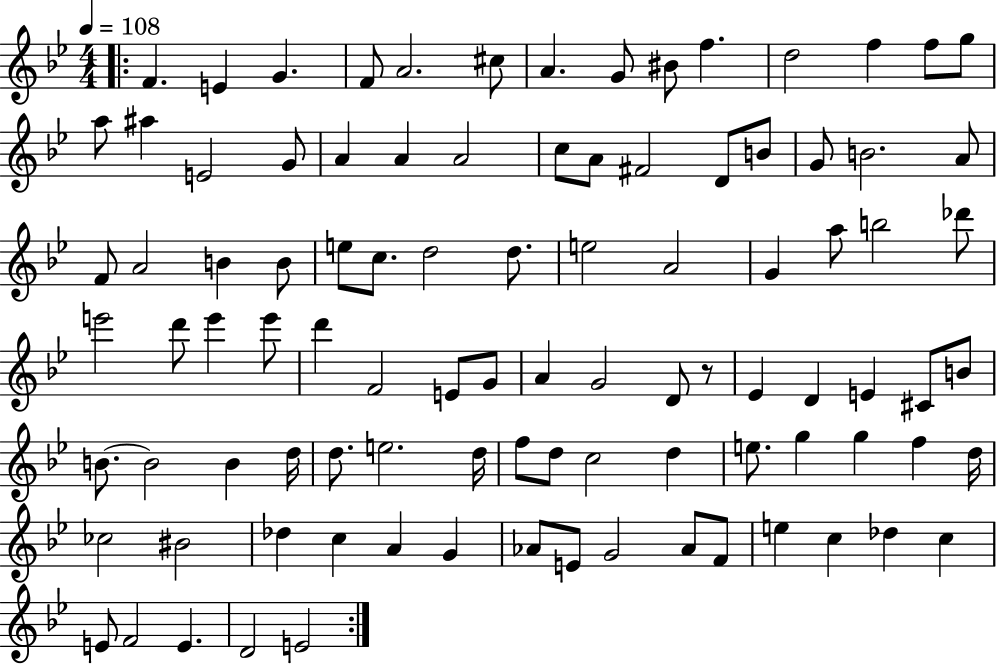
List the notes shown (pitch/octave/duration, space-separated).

F4/q. E4/q G4/q. F4/e A4/h. C#5/e A4/q. G4/e B#4/e F5/q. D5/h F5/q F5/e G5/e A5/e A#5/q E4/h G4/e A4/q A4/q A4/h C5/e A4/e F#4/h D4/e B4/e G4/e B4/h. A4/e F4/e A4/h B4/q B4/e E5/e C5/e. D5/h D5/e. E5/h A4/h G4/q A5/e B5/h Db6/e E6/h D6/e E6/q E6/e D6/q F4/h E4/e G4/e A4/q G4/h D4/e R/e Eb4/q D4/q E4/q C#4/e B4/e B4/e. B4/h B4/q D5/s D5/e. E5/h. D5/s F5/e D5/e C5/h D5/q E5/e. G5/q G5/q F5/q D5/s Cb5/h B#4/h Db5/q C5/q A4/q G4/q Ab4/e E4/e G4/h Ab4/e F4/e E5/q C5/q Db5/q C5/q E4/e F4/h E4/q. D4/h E4/h